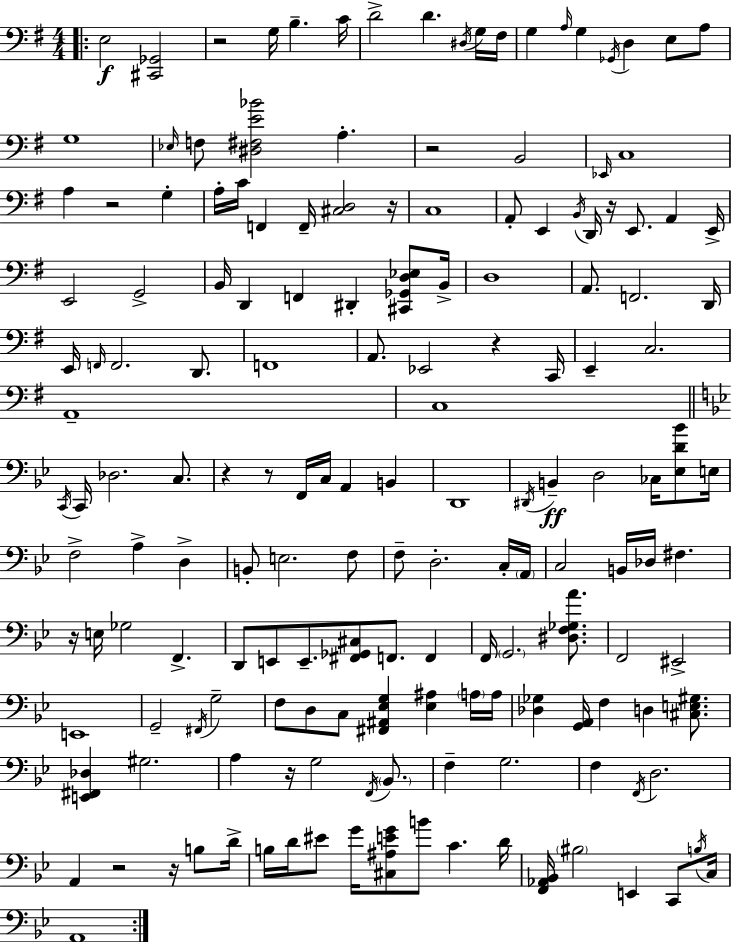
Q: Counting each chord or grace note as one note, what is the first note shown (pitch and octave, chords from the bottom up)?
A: E3